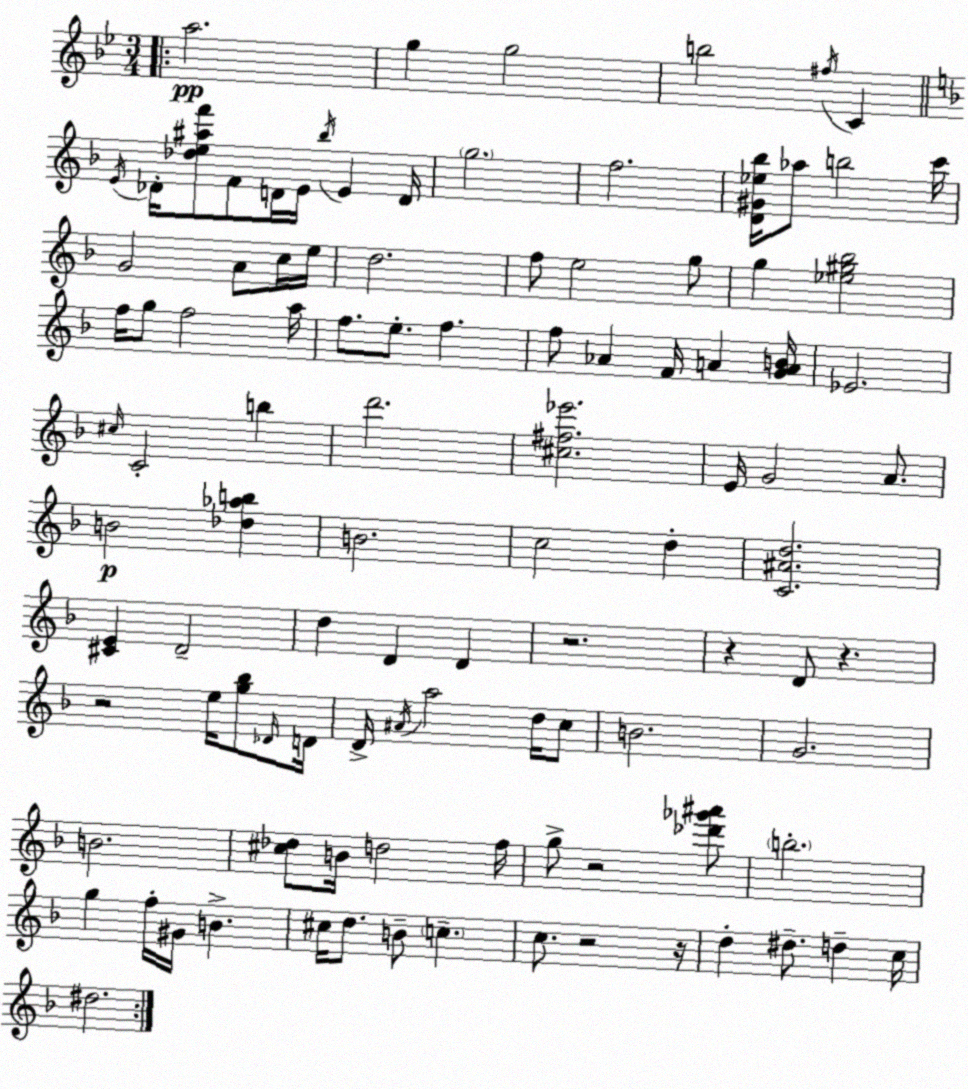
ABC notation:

X:1
T:
M:3/4
L:1/8
K:Bb
|: !pp!a6 | g2 g4 | =b4 {/^f/2} C2 ||
K:Dm
{/E/2} ._D/2 [_de^af'] F =D/2 E/2 {/b/2} E2 =D/2 | g6 | f6 | [D^G_eb]/2 _a =b4 c'/2 |
G4 A c/2 e/2 | d6 | f e4 g | g2 [_e^gb]4 |
f/2 g f4 a/2 | f3/2 .e3/2 f3 | f _A2 F/2 =A2 [G=A=B]/2 | _E6 |
{^c/2} .=C4 =b2 | d'6 | [^c^f_e']6 | E/2 G4 A3/2 |
!p!=B4 [_d_a=b]2 | =B6 | c4 .d2 | [C^Ad]6 |
[^CE]2 !tenuto!D4 | d2 D2 D2 | z6 | z2 D z3 |
z4 e/2 [gb] {_D/2} =D/2 | !accent!D/2 {/^A/2} =a4 d/2 c | =B6 | G6 |
=B6 | [^c_d] =B/2 =d4 f/2 | !accent!g z4 [_d'_g'^a'] | .=b6 |
g2 .f/2 ^G/2 !accent!=B3 | ^c/2 d3/2 !tenuto!=B !tenuto!=c3 | c3/2 z4 z/2 | .d2 !tenuto!^d3/2 !tenuto!=d2 c/2 |
^d6 :|